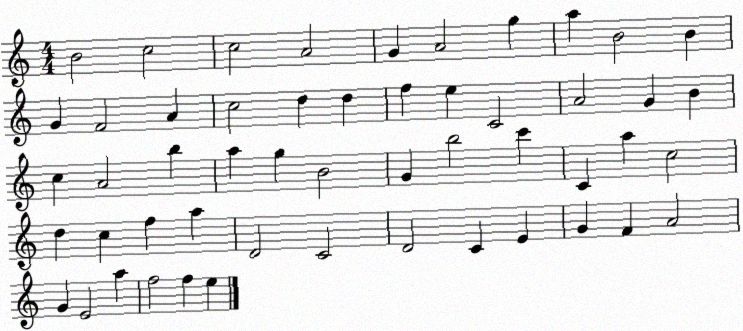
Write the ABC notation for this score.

X:1
T:
M:4/4
L:1/8
K:C
B4 c4 | c4 A4 | G2 A4 g2 | a2 B4 B2 |
G2 F4 A2 | c4 d2 d2 | f2 e2 C4 | A4 G2 B2 |
c2 A4 b2 | a2 g2 B4 | G2 b4 c'2 | C2 a2 c4 |
d2 c2 f2 a2 | D4 C4 | D4 C2 E2 | G2 F2 A4 |
G2 E4 a2 | f4 f2 e2 |]